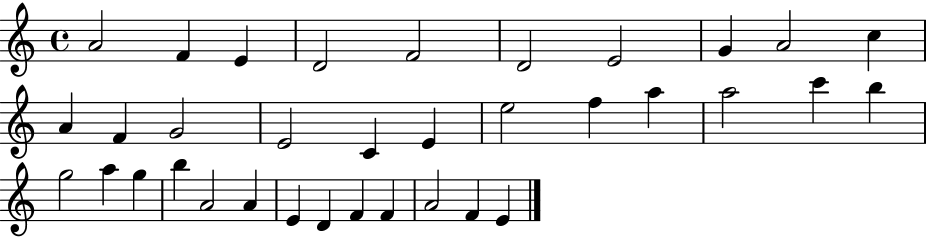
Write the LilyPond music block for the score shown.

{
  \clef treble
  \time 4/4
  \defaultTimeSignature
  \key c \major
  a'2 f'4 e'4 | d'2 f'2 | d'2 e'2 | g'4 a'2 c''4 | \break a'4 f'4 g'2 | e'2 c'4 e'4 | e''2 f''4 a''4 | a''2 c'''4 b''4 | \break g''2 a''4 g''4 | b''4 a'2 a'4 | e'4 d'4 f'4 f'4 | a'2 f'4 e'4 | \break \bar "|."
}